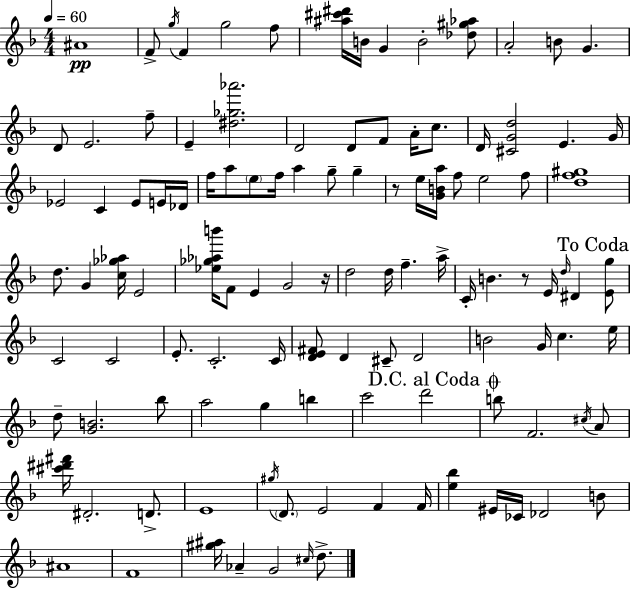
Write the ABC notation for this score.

X:1
T:
M:4/4
L:1/8
Q:1/4=60
K:Dm
!pp!^A8 | !accent!F {/g/2} F2 g4 f | [^a^c'^d']/2 =B/2 G2 .=B4 [_d^g_a] | .A4 =B G3 |
D E6 !tenuto!f | !tenuto!E2 [^d_g_a']6 | D4 D F .A/2 c3/2 | D/2 [^CGd]4 E3 G/2 |
_E4 C2 _E =E/2 _D/2 | f/2 a e f/2 a2 !tenuto!g !tenuto!g2 | z e/2 [G=Ba]/2 f e4 f | [df^g]8 |
d3/2 G2 [c_g_a]/2 E4 | [_e_g_a=b']/2 F =E2 =G4 z/2 | d4 d/2 !tenuto!f3 !accent!a/2 | .C/2 =B3 z E/2 {d/2} ^D2 [Eg] "^To Coda"|
C4 C4 | .E3/2 .C6 C/2 | [DE^F] D2 !tenuto!^C D4 | =B4 G/2 c3 e/2 |
!tenuto!d [G=B]6 _b | a4 g2 =b2 | c'4 d'4 "^D.C. al Coda"| !coda!=b F6 {/^c/2} A |
[^c'^d'^f']/2 .^D6 !accent!=D3/2 | E8 | {/^g/2} D3/2 E4 F2 F/2 | [eb]2 ^E/2 _C/2 _D4 =B |
^A8 | F8 | [^g^a]/2 !tenuto!_A2 =G4 {^c/2} !accent!d3/2 |]